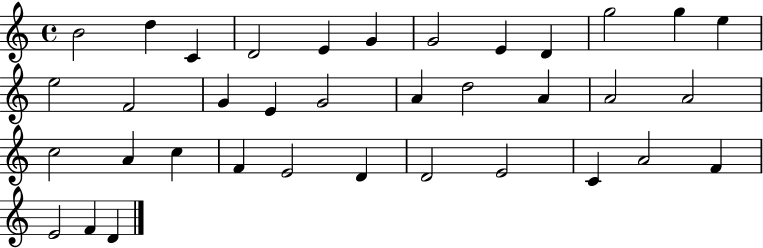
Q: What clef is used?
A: treble